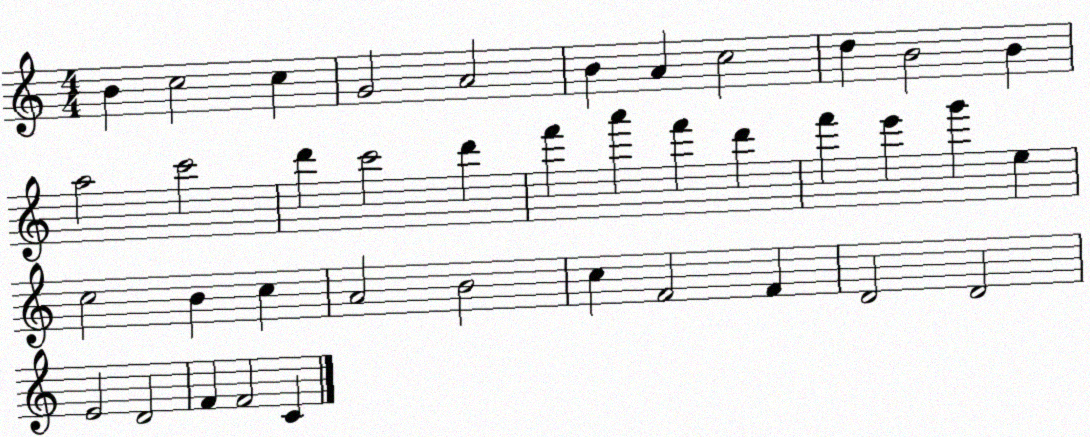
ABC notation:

X:1
T:
M:4/4
L:1/8
K:C
B2 c4 c2 | G4 A4 | B2 A2 c4 | d2 B4 B2 |
a4 c'4 | d'2 c'4 d'2 | f'2 a'2 f'2 d'2 | f'2 e'2 g'2 e2 |
c4 B2 c2 | A4 B4 | c2 F4 F2 | D4 D4 |
E4 D4 | F2 F4 C2 |]